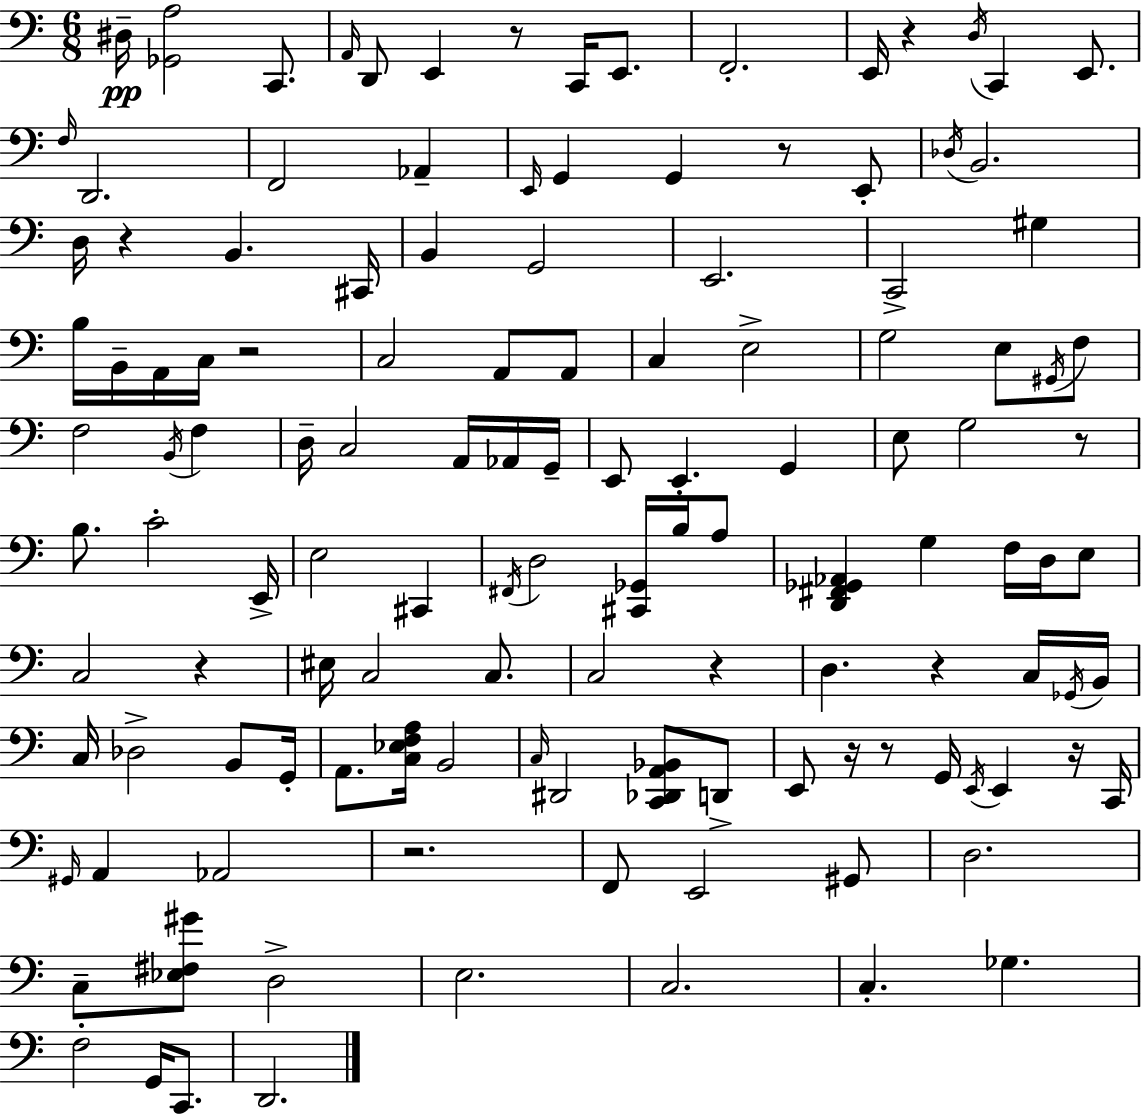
X:1
T:
M:6/8
L:1/8
K:Am clef=bass
!pp!!tenuto!^D,/2 [_G,,A,]4 C,,3/2 | {A,,/2} D,, E,,2 z C,,/2 E,,3/2 | .F,,6 | E,,/2 z2 {/D,/2} C,,2 E,,3/2 |
{F,/2} D,,6 | F,,4 !tenuto!_A,,2 | {E,,/2} G,,2 G,,2 z .E,, | {/_D,/2} B,,6 |
D,/2 z2 B,,3 ^C,,/2 | B,,2 G,,4 | E,,6 | !accent!C,,4 ^G,2 |
B,/2 !tenuto!B,,/2 A,,/2 C,/2 z4 | C,4 A,, A,, | C,2 !accent!E,4 | G,4 E, {/^G,,/2} F, |
F,4 {/B,,/2} F,2 | !tenuto!D,/2 C,4 A,,/2 _A,,/2 !tenuto!G,,/2 | E,, .E,,3 G,,2 | E, G,4 z |
B,3/2 .C4 !accent!E,,/2 | E,4 ^C,,2 | {/^F,,/2} D,4 [^C,,_G,,]/2 B,/2 A, | [D,,^F,,_G,,_A,,]2 =G,2 =F,/2 D,/2 E, |
C,4 z2 | ^E,/2 C,4 C,3/2 | C,4 z2 | D,3 z2 C,/2 {/_G,,/2} B,,/2 |
C,/2 !accent!_D,4 B,, .G,,/2 | A,,3/2 [C,_E,F,A,]/2 B,,4 | {C,/2} ^D,,4 [C,,_D,,A,,_B,,] !accent!=D,, | E,, z/2 z G,,/2 {/E,,/2} E,,2 z/2 C,,/2 |
{^G,,/2} A,,2 _A,,4 | z6 | F,, E,,4 ^G,, | D,6 |
!tenuto!C, [_E,^F,^G] !accent!D,4 | E,6 | C,6 | .C,3 _G,3 |
.F,4 G,,/2 C,,3/2 | D,,6 |]